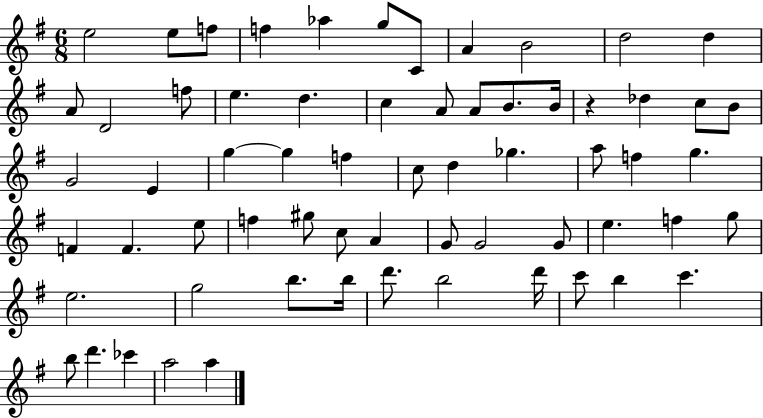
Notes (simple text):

E5/h E5/e F5/e F5/q Ab5/q G5/e C4/e A4/q B4/h D5/h D5/q A4/e D4/h F5/e E5/q. D5/q. C5/q A4/e A4/e B4/e. B4/s R/q Db5/q C5/e B4/e G4/h E4/q G5/q G5/q F5/q C5/e D5/q Gb5/q. A5/e F5/q G5/q. F4/q F4/q. E5/e F5/q G#5/e C5/e A4/q G4/e G4/h G4/e E5/q. F5/q G5/e E5/h. G5/h B5/e. B5/s D6/e. B5/h D6/s C6/e B5/q C6/q. B5/e D6/q. Cb6/q A5/h A5/q